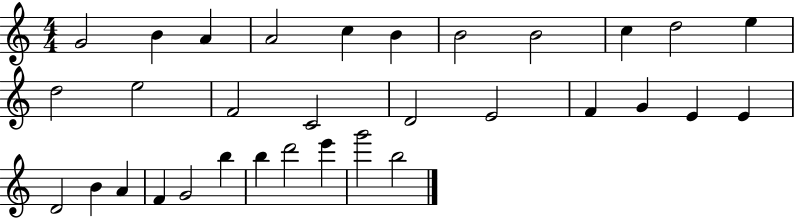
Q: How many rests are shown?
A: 0